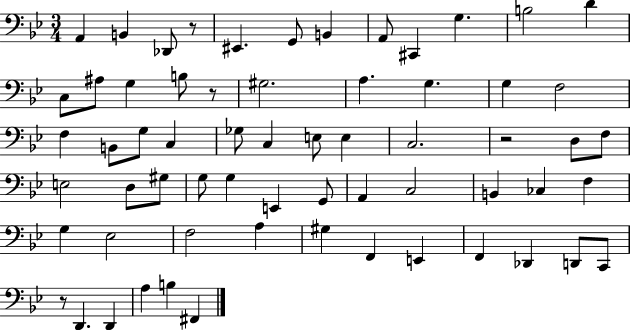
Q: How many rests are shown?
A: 4